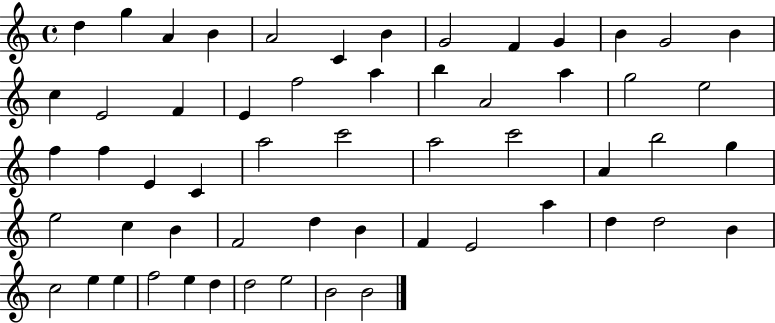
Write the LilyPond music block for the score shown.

{
  \clef treble
  \time 4/4
  \defaultTimeSignature
  \key c \major
  d''4 g''4 a'4 b'4 | a'2 c'4 b'4 | g'2 f'4 g'4 | b'4 g'2 b'4 | \break c''4 e'2 f'4 | e'4 f''2 a''4 | b''4 a'2 a''4 | g''2 e''2 | \break f''4 f''4 e'4 c'4 | a''2 c'''2 | a''2 c'''2 | a'4 b''2 g''4 | \break e''2 c''4 b'4 | f'2 d''4 b'4 | f'4 e'2 a''4 | d''4 d''2 b'4 | \break c''2 e''4 e''4 | f''2 e''4 d''4 | d''2 e''2 | b'2 b'2 | \break \bar "|."
}